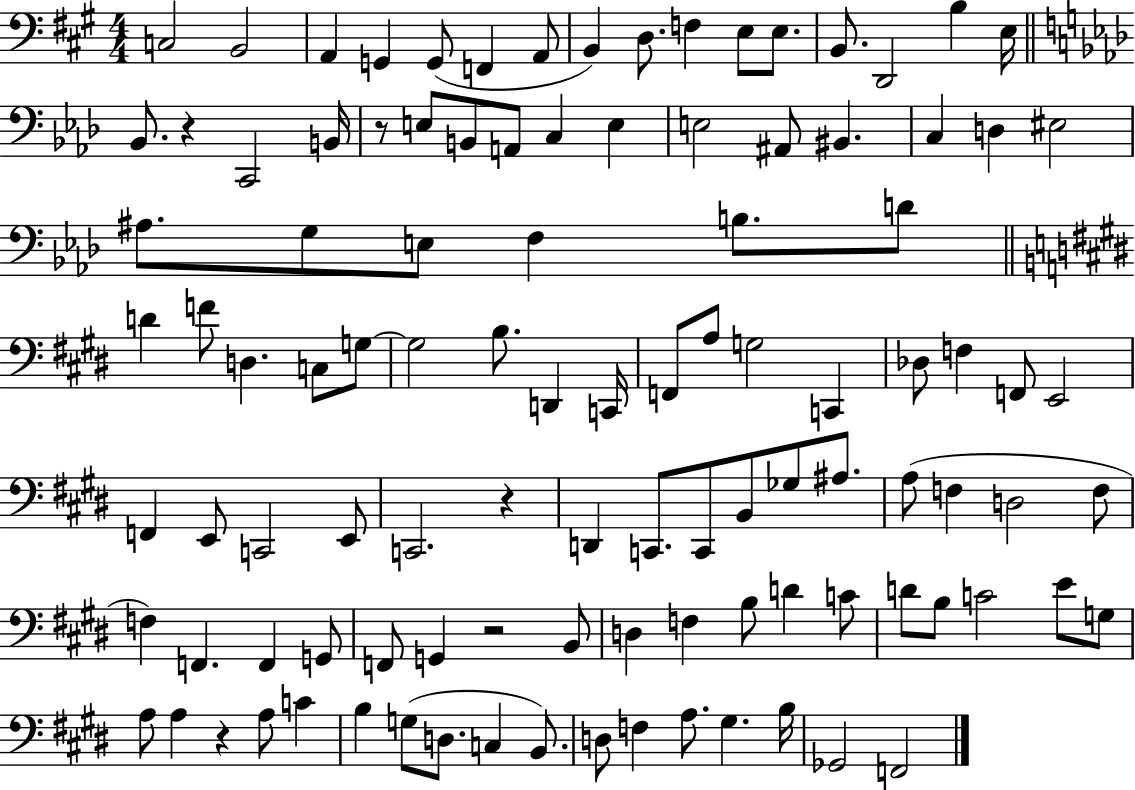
C3/h B2/h A2/q G2/q G2/e F2/q A2/e B2/q D3/e. F3/q E3/e E3/e. B2/e. D2/h B3/q E3/s Bb2/e. R/q C2/h B2/s R/e E3/e B2/e A2/e C3/q E3/q E3/h A#2/e B#2/q. C3/q D3/q E#3/h A#3/e. G3/e E3/e F3/q B3/e. D4/e D4/q F4/e D3/q. C3/e G3/e G3/h B3/e. D2/q C2/s F2/e A3/e G3/h C2/q Db3/e F3/q F2/e E2/h F2/q E2/e C2/h E2/e C2/h. R/q D2/q C2/e. C2/e B2/e Gb3/e A#3/e. A3/e F3/q D3/h F3/e F3/q F2/q. F2/q G2/e F2/e G2/q R/h B2/e D3/q F3/q B3/e D4/q C4/e D4/e B3/e C4/h E4/e G3/e A3/e A3/q R/q A3/e C4/q B3/q G3/e D3/e. C3/q B2/e. D3/e F3/q A3/e. G#3/q. B3/s Gb2/h F2/h